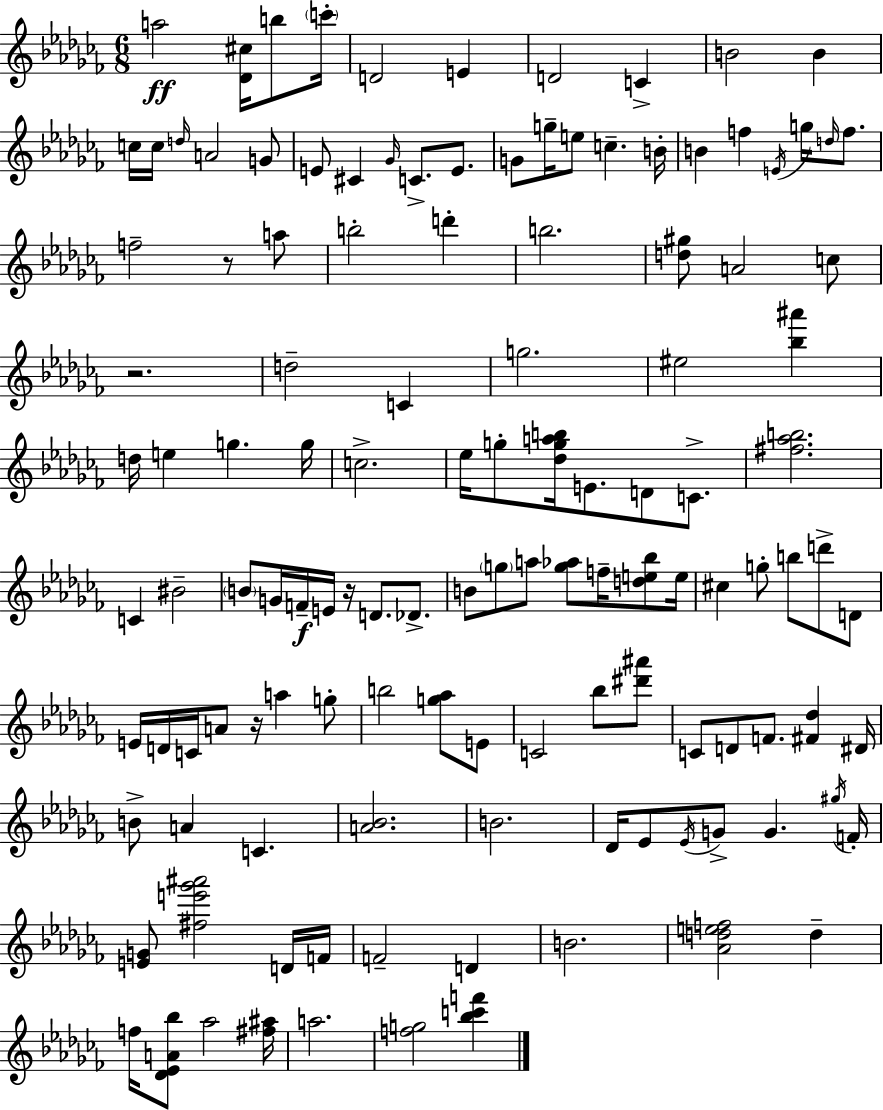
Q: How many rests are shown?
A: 4